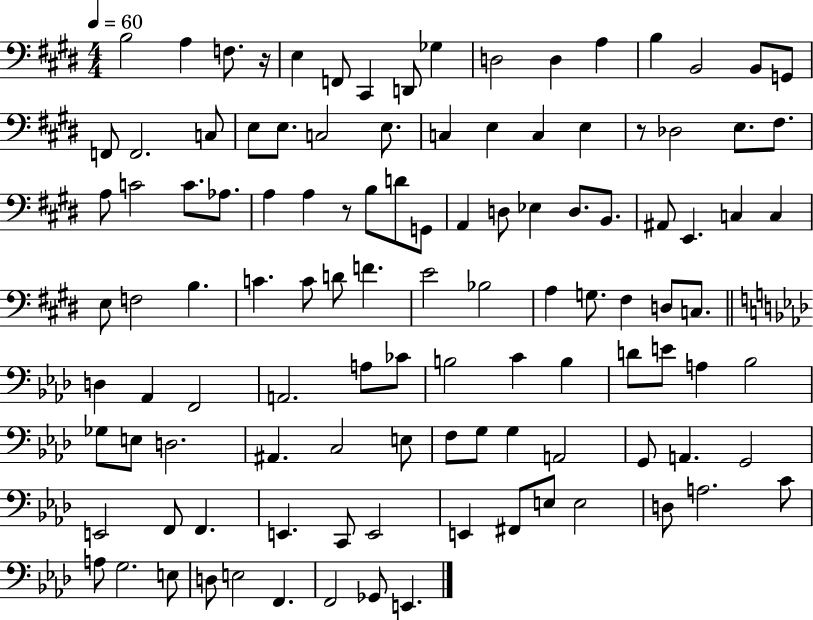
{
  \clef bass
  \numericTimeSignature
  \time 4/4
  \key e \major
  \tempo 4 = 60
  b2 a4 f8. r16 | e4 f,8 cis,4 d,8 ges4 | d2 d4 a4 | b4 b,2 b,8 g,8 | \break f,8 f,2. c8 | e8 e8. c2 e8. | c4 e4 c4 e4 | r8 des2 e8. fis8. | \break a8 c'2 c'8. aes8. | a4 a4 r8 b8 d'8 g,8 | a,4 d8 ees4 d8. b,8. | ais,8 e,4. c4 c4 | \break e8 f2 b4. | c'4. c'8 d'8 f'4. | e'2 bes2 | a4 g8. fis4 d8 c8. | \break \bar "||" \break \key aes \major d4 aes,4 f,2 | a,2. a8 ces'8 | b2 c'4 b4 | d'8 e'8 a4 bes2 | \break ges8 e8 d2. | ais,4. c2 e8 | f8 g8 g4 a,2 | g,8 a,4. g,2 | \break e,2 f,8 f,4. | e,4. c,8 e,2 | e,4 fis,8 e8 e2 | d8 a2. c'8 | \break a8 g2. e8 | d8 e2 f,4. | f,2 ges,8 e,4. | \bar "|."
}